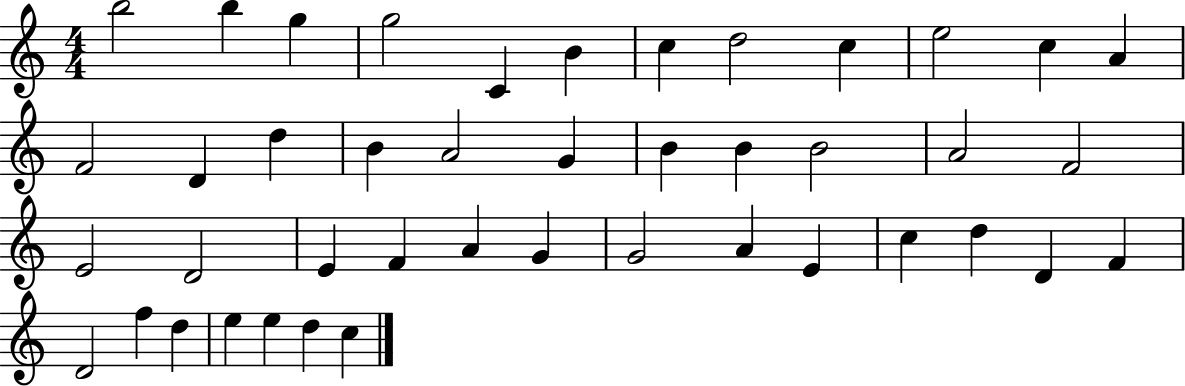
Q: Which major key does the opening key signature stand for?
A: C major